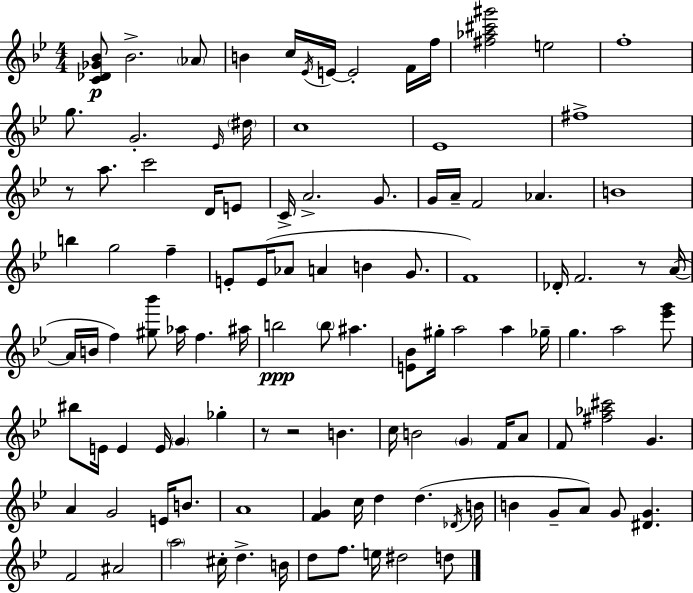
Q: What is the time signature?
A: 4/4